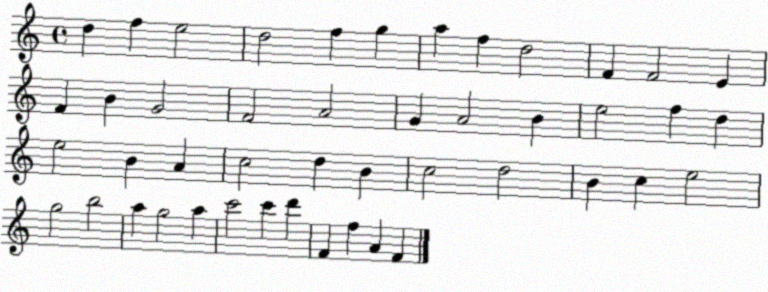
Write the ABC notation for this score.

X:1
T:
M:C
L:1/8
K:C
d2 f2 e4 | d4 f2 g2 | a2 f2 d4 | F2 F4 E2 |
F2 B2 G4 | F4 A4 | G2 A4 B2 | e4 f2 d2 |
e4 B2 A2 | c4 d2 B2 | c4 d4 | B2 c2 e4 |
g4 b4 | a2 g4 a2 | c'4 c'2 d'2 | F2 f2 A2 F2 |]